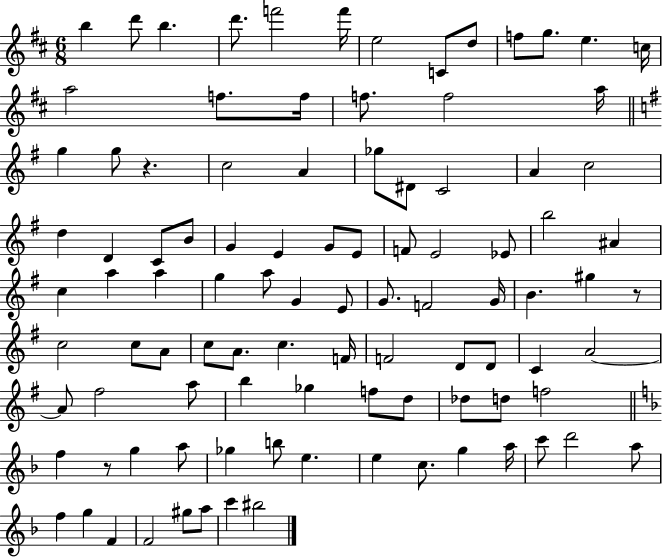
B5/q D6/e B5/q. D6/e. F6/h F6/s E5/h C4/e D5/e F5/e G5/e. E5/q. C5/s A5/h F5/e. F5/s F5/e. F5/h A5/s G5/q G5/e R/q. C5/h A4/q Gb5/e D#4/e C4/h A4/q C5/h D5/q D4/q C4/e B4/e G4/q E4/q G4/e E4/e F4/e E4/h Eb4/e B5/h A#4/q C5/q A5/q A5/q G5/q A5/e G4/q E4/e G4/e. F4/h G4/s B4/q. G#5/q R/e C5/h C5/e A4/e C5/e A4/e. C5/q. F4/s F4/h D4/e D4/e C4/q A4/h A4/e F#5/h A5/e B5/q Gb5/q F5/e D5/e Db5/e D5/e F5/h F5/q R/e G5/q A5/e Gb5/q B5/e E5/q. E5/q C5/e. G5/q A5/s C6/e D6/h A5/e F5/q G5/q F4/q F4/h G#5/e A5/e C6/q B#5/h